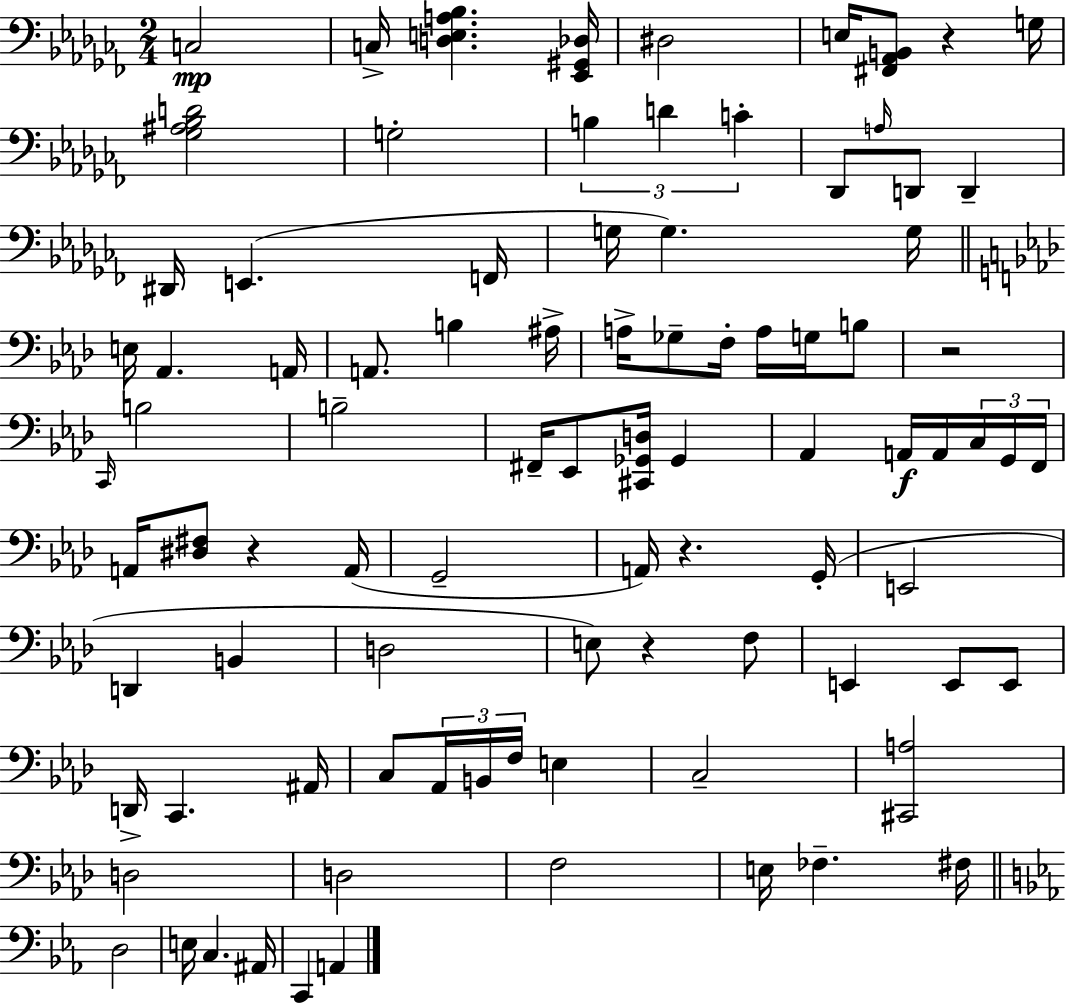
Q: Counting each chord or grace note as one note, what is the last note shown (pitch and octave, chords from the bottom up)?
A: A2